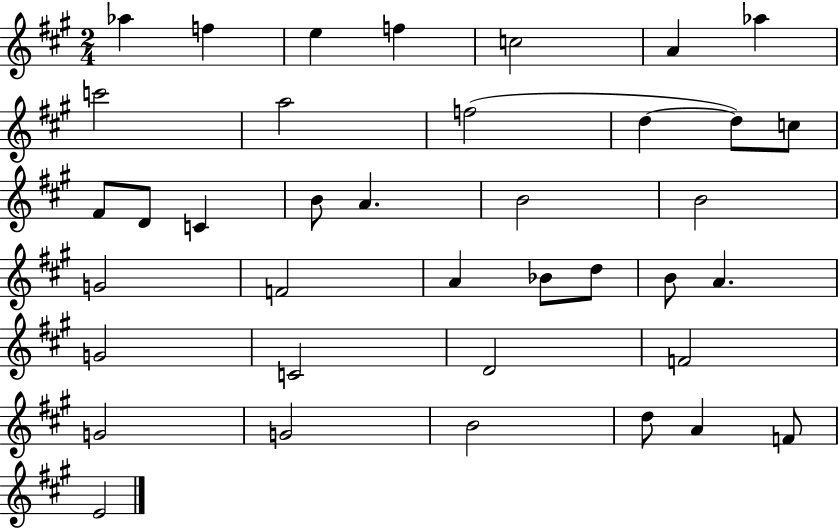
X:1
T:
M:2/4
L:1/8
K:A
_a2 =f2 | e2 =f2 | =c4 | A2 _a2 |
=c'4 | a4 | (=f4 | d2- d) =c |
F D =C2 | B A3 | B4 | B4 |
=G4 | =F4 | A2 _B d | B A3 |
=G4 | =C4 | D4 | =F4 |
=G4 | =G4 | B4 | d A2 =F |
E4 |]